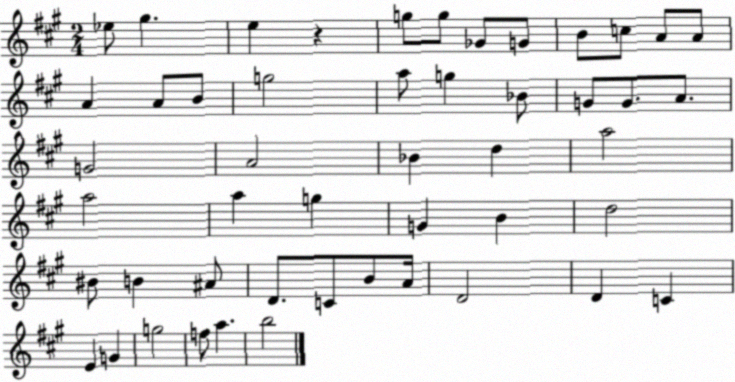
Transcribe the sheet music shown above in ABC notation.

X:1
T:
M:2/4
L:1/8
K:A
_e g3 | e2 z2 | =g =g _G =G | B =c A A |
A2 A B | =g4 | a =g2 _B | =G =G3/2 A3/2 |
=G4 | A4 | _B2 d2 | a4 |
a4 | a2 =g2 | =G2 B2 | d4 |
^B =B2 ^A | D3/2 =C B A/2 | D4 | D2 =C2 |
E2 =G2 | =g4 | =f a3 | b4 |]